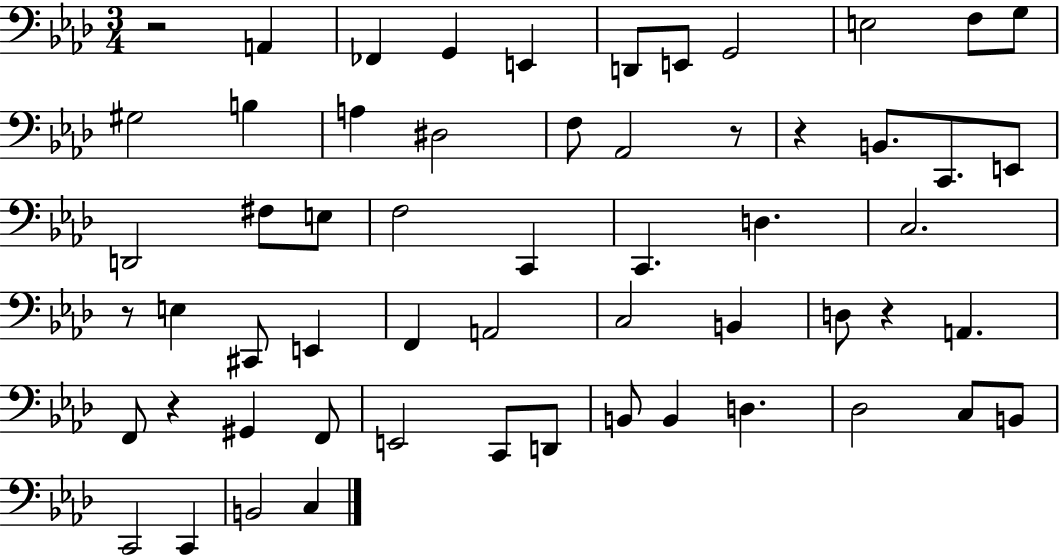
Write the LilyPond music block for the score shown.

{
  \clef bass
  \numericTimeSignature
  \time 3/4
  \key aes \major
  r2 a,4 | fes,4 g,4 e,4 | d,8 e,8 g,2 | e2 f8 g8 | \break gis2 b4 | a4 dis2 | f8 aes,2 r8 | r4 b,8. c,8. e,8 | \break d,2 fis8 e8 | f2 c,4 | c,4. d4. | c2. | \break r8 e4 cis,8 e,4 | f,4 a,2 | c2 b,4 | d8 r4 a,4. | \break f,8 r4 gis,4 f,8 | e,2 c,8 d,8 | b,8 b,4 d4. | des2 c8 b,8 | \break c,2 c,4 | b,2 c4 | \bar "|."
}